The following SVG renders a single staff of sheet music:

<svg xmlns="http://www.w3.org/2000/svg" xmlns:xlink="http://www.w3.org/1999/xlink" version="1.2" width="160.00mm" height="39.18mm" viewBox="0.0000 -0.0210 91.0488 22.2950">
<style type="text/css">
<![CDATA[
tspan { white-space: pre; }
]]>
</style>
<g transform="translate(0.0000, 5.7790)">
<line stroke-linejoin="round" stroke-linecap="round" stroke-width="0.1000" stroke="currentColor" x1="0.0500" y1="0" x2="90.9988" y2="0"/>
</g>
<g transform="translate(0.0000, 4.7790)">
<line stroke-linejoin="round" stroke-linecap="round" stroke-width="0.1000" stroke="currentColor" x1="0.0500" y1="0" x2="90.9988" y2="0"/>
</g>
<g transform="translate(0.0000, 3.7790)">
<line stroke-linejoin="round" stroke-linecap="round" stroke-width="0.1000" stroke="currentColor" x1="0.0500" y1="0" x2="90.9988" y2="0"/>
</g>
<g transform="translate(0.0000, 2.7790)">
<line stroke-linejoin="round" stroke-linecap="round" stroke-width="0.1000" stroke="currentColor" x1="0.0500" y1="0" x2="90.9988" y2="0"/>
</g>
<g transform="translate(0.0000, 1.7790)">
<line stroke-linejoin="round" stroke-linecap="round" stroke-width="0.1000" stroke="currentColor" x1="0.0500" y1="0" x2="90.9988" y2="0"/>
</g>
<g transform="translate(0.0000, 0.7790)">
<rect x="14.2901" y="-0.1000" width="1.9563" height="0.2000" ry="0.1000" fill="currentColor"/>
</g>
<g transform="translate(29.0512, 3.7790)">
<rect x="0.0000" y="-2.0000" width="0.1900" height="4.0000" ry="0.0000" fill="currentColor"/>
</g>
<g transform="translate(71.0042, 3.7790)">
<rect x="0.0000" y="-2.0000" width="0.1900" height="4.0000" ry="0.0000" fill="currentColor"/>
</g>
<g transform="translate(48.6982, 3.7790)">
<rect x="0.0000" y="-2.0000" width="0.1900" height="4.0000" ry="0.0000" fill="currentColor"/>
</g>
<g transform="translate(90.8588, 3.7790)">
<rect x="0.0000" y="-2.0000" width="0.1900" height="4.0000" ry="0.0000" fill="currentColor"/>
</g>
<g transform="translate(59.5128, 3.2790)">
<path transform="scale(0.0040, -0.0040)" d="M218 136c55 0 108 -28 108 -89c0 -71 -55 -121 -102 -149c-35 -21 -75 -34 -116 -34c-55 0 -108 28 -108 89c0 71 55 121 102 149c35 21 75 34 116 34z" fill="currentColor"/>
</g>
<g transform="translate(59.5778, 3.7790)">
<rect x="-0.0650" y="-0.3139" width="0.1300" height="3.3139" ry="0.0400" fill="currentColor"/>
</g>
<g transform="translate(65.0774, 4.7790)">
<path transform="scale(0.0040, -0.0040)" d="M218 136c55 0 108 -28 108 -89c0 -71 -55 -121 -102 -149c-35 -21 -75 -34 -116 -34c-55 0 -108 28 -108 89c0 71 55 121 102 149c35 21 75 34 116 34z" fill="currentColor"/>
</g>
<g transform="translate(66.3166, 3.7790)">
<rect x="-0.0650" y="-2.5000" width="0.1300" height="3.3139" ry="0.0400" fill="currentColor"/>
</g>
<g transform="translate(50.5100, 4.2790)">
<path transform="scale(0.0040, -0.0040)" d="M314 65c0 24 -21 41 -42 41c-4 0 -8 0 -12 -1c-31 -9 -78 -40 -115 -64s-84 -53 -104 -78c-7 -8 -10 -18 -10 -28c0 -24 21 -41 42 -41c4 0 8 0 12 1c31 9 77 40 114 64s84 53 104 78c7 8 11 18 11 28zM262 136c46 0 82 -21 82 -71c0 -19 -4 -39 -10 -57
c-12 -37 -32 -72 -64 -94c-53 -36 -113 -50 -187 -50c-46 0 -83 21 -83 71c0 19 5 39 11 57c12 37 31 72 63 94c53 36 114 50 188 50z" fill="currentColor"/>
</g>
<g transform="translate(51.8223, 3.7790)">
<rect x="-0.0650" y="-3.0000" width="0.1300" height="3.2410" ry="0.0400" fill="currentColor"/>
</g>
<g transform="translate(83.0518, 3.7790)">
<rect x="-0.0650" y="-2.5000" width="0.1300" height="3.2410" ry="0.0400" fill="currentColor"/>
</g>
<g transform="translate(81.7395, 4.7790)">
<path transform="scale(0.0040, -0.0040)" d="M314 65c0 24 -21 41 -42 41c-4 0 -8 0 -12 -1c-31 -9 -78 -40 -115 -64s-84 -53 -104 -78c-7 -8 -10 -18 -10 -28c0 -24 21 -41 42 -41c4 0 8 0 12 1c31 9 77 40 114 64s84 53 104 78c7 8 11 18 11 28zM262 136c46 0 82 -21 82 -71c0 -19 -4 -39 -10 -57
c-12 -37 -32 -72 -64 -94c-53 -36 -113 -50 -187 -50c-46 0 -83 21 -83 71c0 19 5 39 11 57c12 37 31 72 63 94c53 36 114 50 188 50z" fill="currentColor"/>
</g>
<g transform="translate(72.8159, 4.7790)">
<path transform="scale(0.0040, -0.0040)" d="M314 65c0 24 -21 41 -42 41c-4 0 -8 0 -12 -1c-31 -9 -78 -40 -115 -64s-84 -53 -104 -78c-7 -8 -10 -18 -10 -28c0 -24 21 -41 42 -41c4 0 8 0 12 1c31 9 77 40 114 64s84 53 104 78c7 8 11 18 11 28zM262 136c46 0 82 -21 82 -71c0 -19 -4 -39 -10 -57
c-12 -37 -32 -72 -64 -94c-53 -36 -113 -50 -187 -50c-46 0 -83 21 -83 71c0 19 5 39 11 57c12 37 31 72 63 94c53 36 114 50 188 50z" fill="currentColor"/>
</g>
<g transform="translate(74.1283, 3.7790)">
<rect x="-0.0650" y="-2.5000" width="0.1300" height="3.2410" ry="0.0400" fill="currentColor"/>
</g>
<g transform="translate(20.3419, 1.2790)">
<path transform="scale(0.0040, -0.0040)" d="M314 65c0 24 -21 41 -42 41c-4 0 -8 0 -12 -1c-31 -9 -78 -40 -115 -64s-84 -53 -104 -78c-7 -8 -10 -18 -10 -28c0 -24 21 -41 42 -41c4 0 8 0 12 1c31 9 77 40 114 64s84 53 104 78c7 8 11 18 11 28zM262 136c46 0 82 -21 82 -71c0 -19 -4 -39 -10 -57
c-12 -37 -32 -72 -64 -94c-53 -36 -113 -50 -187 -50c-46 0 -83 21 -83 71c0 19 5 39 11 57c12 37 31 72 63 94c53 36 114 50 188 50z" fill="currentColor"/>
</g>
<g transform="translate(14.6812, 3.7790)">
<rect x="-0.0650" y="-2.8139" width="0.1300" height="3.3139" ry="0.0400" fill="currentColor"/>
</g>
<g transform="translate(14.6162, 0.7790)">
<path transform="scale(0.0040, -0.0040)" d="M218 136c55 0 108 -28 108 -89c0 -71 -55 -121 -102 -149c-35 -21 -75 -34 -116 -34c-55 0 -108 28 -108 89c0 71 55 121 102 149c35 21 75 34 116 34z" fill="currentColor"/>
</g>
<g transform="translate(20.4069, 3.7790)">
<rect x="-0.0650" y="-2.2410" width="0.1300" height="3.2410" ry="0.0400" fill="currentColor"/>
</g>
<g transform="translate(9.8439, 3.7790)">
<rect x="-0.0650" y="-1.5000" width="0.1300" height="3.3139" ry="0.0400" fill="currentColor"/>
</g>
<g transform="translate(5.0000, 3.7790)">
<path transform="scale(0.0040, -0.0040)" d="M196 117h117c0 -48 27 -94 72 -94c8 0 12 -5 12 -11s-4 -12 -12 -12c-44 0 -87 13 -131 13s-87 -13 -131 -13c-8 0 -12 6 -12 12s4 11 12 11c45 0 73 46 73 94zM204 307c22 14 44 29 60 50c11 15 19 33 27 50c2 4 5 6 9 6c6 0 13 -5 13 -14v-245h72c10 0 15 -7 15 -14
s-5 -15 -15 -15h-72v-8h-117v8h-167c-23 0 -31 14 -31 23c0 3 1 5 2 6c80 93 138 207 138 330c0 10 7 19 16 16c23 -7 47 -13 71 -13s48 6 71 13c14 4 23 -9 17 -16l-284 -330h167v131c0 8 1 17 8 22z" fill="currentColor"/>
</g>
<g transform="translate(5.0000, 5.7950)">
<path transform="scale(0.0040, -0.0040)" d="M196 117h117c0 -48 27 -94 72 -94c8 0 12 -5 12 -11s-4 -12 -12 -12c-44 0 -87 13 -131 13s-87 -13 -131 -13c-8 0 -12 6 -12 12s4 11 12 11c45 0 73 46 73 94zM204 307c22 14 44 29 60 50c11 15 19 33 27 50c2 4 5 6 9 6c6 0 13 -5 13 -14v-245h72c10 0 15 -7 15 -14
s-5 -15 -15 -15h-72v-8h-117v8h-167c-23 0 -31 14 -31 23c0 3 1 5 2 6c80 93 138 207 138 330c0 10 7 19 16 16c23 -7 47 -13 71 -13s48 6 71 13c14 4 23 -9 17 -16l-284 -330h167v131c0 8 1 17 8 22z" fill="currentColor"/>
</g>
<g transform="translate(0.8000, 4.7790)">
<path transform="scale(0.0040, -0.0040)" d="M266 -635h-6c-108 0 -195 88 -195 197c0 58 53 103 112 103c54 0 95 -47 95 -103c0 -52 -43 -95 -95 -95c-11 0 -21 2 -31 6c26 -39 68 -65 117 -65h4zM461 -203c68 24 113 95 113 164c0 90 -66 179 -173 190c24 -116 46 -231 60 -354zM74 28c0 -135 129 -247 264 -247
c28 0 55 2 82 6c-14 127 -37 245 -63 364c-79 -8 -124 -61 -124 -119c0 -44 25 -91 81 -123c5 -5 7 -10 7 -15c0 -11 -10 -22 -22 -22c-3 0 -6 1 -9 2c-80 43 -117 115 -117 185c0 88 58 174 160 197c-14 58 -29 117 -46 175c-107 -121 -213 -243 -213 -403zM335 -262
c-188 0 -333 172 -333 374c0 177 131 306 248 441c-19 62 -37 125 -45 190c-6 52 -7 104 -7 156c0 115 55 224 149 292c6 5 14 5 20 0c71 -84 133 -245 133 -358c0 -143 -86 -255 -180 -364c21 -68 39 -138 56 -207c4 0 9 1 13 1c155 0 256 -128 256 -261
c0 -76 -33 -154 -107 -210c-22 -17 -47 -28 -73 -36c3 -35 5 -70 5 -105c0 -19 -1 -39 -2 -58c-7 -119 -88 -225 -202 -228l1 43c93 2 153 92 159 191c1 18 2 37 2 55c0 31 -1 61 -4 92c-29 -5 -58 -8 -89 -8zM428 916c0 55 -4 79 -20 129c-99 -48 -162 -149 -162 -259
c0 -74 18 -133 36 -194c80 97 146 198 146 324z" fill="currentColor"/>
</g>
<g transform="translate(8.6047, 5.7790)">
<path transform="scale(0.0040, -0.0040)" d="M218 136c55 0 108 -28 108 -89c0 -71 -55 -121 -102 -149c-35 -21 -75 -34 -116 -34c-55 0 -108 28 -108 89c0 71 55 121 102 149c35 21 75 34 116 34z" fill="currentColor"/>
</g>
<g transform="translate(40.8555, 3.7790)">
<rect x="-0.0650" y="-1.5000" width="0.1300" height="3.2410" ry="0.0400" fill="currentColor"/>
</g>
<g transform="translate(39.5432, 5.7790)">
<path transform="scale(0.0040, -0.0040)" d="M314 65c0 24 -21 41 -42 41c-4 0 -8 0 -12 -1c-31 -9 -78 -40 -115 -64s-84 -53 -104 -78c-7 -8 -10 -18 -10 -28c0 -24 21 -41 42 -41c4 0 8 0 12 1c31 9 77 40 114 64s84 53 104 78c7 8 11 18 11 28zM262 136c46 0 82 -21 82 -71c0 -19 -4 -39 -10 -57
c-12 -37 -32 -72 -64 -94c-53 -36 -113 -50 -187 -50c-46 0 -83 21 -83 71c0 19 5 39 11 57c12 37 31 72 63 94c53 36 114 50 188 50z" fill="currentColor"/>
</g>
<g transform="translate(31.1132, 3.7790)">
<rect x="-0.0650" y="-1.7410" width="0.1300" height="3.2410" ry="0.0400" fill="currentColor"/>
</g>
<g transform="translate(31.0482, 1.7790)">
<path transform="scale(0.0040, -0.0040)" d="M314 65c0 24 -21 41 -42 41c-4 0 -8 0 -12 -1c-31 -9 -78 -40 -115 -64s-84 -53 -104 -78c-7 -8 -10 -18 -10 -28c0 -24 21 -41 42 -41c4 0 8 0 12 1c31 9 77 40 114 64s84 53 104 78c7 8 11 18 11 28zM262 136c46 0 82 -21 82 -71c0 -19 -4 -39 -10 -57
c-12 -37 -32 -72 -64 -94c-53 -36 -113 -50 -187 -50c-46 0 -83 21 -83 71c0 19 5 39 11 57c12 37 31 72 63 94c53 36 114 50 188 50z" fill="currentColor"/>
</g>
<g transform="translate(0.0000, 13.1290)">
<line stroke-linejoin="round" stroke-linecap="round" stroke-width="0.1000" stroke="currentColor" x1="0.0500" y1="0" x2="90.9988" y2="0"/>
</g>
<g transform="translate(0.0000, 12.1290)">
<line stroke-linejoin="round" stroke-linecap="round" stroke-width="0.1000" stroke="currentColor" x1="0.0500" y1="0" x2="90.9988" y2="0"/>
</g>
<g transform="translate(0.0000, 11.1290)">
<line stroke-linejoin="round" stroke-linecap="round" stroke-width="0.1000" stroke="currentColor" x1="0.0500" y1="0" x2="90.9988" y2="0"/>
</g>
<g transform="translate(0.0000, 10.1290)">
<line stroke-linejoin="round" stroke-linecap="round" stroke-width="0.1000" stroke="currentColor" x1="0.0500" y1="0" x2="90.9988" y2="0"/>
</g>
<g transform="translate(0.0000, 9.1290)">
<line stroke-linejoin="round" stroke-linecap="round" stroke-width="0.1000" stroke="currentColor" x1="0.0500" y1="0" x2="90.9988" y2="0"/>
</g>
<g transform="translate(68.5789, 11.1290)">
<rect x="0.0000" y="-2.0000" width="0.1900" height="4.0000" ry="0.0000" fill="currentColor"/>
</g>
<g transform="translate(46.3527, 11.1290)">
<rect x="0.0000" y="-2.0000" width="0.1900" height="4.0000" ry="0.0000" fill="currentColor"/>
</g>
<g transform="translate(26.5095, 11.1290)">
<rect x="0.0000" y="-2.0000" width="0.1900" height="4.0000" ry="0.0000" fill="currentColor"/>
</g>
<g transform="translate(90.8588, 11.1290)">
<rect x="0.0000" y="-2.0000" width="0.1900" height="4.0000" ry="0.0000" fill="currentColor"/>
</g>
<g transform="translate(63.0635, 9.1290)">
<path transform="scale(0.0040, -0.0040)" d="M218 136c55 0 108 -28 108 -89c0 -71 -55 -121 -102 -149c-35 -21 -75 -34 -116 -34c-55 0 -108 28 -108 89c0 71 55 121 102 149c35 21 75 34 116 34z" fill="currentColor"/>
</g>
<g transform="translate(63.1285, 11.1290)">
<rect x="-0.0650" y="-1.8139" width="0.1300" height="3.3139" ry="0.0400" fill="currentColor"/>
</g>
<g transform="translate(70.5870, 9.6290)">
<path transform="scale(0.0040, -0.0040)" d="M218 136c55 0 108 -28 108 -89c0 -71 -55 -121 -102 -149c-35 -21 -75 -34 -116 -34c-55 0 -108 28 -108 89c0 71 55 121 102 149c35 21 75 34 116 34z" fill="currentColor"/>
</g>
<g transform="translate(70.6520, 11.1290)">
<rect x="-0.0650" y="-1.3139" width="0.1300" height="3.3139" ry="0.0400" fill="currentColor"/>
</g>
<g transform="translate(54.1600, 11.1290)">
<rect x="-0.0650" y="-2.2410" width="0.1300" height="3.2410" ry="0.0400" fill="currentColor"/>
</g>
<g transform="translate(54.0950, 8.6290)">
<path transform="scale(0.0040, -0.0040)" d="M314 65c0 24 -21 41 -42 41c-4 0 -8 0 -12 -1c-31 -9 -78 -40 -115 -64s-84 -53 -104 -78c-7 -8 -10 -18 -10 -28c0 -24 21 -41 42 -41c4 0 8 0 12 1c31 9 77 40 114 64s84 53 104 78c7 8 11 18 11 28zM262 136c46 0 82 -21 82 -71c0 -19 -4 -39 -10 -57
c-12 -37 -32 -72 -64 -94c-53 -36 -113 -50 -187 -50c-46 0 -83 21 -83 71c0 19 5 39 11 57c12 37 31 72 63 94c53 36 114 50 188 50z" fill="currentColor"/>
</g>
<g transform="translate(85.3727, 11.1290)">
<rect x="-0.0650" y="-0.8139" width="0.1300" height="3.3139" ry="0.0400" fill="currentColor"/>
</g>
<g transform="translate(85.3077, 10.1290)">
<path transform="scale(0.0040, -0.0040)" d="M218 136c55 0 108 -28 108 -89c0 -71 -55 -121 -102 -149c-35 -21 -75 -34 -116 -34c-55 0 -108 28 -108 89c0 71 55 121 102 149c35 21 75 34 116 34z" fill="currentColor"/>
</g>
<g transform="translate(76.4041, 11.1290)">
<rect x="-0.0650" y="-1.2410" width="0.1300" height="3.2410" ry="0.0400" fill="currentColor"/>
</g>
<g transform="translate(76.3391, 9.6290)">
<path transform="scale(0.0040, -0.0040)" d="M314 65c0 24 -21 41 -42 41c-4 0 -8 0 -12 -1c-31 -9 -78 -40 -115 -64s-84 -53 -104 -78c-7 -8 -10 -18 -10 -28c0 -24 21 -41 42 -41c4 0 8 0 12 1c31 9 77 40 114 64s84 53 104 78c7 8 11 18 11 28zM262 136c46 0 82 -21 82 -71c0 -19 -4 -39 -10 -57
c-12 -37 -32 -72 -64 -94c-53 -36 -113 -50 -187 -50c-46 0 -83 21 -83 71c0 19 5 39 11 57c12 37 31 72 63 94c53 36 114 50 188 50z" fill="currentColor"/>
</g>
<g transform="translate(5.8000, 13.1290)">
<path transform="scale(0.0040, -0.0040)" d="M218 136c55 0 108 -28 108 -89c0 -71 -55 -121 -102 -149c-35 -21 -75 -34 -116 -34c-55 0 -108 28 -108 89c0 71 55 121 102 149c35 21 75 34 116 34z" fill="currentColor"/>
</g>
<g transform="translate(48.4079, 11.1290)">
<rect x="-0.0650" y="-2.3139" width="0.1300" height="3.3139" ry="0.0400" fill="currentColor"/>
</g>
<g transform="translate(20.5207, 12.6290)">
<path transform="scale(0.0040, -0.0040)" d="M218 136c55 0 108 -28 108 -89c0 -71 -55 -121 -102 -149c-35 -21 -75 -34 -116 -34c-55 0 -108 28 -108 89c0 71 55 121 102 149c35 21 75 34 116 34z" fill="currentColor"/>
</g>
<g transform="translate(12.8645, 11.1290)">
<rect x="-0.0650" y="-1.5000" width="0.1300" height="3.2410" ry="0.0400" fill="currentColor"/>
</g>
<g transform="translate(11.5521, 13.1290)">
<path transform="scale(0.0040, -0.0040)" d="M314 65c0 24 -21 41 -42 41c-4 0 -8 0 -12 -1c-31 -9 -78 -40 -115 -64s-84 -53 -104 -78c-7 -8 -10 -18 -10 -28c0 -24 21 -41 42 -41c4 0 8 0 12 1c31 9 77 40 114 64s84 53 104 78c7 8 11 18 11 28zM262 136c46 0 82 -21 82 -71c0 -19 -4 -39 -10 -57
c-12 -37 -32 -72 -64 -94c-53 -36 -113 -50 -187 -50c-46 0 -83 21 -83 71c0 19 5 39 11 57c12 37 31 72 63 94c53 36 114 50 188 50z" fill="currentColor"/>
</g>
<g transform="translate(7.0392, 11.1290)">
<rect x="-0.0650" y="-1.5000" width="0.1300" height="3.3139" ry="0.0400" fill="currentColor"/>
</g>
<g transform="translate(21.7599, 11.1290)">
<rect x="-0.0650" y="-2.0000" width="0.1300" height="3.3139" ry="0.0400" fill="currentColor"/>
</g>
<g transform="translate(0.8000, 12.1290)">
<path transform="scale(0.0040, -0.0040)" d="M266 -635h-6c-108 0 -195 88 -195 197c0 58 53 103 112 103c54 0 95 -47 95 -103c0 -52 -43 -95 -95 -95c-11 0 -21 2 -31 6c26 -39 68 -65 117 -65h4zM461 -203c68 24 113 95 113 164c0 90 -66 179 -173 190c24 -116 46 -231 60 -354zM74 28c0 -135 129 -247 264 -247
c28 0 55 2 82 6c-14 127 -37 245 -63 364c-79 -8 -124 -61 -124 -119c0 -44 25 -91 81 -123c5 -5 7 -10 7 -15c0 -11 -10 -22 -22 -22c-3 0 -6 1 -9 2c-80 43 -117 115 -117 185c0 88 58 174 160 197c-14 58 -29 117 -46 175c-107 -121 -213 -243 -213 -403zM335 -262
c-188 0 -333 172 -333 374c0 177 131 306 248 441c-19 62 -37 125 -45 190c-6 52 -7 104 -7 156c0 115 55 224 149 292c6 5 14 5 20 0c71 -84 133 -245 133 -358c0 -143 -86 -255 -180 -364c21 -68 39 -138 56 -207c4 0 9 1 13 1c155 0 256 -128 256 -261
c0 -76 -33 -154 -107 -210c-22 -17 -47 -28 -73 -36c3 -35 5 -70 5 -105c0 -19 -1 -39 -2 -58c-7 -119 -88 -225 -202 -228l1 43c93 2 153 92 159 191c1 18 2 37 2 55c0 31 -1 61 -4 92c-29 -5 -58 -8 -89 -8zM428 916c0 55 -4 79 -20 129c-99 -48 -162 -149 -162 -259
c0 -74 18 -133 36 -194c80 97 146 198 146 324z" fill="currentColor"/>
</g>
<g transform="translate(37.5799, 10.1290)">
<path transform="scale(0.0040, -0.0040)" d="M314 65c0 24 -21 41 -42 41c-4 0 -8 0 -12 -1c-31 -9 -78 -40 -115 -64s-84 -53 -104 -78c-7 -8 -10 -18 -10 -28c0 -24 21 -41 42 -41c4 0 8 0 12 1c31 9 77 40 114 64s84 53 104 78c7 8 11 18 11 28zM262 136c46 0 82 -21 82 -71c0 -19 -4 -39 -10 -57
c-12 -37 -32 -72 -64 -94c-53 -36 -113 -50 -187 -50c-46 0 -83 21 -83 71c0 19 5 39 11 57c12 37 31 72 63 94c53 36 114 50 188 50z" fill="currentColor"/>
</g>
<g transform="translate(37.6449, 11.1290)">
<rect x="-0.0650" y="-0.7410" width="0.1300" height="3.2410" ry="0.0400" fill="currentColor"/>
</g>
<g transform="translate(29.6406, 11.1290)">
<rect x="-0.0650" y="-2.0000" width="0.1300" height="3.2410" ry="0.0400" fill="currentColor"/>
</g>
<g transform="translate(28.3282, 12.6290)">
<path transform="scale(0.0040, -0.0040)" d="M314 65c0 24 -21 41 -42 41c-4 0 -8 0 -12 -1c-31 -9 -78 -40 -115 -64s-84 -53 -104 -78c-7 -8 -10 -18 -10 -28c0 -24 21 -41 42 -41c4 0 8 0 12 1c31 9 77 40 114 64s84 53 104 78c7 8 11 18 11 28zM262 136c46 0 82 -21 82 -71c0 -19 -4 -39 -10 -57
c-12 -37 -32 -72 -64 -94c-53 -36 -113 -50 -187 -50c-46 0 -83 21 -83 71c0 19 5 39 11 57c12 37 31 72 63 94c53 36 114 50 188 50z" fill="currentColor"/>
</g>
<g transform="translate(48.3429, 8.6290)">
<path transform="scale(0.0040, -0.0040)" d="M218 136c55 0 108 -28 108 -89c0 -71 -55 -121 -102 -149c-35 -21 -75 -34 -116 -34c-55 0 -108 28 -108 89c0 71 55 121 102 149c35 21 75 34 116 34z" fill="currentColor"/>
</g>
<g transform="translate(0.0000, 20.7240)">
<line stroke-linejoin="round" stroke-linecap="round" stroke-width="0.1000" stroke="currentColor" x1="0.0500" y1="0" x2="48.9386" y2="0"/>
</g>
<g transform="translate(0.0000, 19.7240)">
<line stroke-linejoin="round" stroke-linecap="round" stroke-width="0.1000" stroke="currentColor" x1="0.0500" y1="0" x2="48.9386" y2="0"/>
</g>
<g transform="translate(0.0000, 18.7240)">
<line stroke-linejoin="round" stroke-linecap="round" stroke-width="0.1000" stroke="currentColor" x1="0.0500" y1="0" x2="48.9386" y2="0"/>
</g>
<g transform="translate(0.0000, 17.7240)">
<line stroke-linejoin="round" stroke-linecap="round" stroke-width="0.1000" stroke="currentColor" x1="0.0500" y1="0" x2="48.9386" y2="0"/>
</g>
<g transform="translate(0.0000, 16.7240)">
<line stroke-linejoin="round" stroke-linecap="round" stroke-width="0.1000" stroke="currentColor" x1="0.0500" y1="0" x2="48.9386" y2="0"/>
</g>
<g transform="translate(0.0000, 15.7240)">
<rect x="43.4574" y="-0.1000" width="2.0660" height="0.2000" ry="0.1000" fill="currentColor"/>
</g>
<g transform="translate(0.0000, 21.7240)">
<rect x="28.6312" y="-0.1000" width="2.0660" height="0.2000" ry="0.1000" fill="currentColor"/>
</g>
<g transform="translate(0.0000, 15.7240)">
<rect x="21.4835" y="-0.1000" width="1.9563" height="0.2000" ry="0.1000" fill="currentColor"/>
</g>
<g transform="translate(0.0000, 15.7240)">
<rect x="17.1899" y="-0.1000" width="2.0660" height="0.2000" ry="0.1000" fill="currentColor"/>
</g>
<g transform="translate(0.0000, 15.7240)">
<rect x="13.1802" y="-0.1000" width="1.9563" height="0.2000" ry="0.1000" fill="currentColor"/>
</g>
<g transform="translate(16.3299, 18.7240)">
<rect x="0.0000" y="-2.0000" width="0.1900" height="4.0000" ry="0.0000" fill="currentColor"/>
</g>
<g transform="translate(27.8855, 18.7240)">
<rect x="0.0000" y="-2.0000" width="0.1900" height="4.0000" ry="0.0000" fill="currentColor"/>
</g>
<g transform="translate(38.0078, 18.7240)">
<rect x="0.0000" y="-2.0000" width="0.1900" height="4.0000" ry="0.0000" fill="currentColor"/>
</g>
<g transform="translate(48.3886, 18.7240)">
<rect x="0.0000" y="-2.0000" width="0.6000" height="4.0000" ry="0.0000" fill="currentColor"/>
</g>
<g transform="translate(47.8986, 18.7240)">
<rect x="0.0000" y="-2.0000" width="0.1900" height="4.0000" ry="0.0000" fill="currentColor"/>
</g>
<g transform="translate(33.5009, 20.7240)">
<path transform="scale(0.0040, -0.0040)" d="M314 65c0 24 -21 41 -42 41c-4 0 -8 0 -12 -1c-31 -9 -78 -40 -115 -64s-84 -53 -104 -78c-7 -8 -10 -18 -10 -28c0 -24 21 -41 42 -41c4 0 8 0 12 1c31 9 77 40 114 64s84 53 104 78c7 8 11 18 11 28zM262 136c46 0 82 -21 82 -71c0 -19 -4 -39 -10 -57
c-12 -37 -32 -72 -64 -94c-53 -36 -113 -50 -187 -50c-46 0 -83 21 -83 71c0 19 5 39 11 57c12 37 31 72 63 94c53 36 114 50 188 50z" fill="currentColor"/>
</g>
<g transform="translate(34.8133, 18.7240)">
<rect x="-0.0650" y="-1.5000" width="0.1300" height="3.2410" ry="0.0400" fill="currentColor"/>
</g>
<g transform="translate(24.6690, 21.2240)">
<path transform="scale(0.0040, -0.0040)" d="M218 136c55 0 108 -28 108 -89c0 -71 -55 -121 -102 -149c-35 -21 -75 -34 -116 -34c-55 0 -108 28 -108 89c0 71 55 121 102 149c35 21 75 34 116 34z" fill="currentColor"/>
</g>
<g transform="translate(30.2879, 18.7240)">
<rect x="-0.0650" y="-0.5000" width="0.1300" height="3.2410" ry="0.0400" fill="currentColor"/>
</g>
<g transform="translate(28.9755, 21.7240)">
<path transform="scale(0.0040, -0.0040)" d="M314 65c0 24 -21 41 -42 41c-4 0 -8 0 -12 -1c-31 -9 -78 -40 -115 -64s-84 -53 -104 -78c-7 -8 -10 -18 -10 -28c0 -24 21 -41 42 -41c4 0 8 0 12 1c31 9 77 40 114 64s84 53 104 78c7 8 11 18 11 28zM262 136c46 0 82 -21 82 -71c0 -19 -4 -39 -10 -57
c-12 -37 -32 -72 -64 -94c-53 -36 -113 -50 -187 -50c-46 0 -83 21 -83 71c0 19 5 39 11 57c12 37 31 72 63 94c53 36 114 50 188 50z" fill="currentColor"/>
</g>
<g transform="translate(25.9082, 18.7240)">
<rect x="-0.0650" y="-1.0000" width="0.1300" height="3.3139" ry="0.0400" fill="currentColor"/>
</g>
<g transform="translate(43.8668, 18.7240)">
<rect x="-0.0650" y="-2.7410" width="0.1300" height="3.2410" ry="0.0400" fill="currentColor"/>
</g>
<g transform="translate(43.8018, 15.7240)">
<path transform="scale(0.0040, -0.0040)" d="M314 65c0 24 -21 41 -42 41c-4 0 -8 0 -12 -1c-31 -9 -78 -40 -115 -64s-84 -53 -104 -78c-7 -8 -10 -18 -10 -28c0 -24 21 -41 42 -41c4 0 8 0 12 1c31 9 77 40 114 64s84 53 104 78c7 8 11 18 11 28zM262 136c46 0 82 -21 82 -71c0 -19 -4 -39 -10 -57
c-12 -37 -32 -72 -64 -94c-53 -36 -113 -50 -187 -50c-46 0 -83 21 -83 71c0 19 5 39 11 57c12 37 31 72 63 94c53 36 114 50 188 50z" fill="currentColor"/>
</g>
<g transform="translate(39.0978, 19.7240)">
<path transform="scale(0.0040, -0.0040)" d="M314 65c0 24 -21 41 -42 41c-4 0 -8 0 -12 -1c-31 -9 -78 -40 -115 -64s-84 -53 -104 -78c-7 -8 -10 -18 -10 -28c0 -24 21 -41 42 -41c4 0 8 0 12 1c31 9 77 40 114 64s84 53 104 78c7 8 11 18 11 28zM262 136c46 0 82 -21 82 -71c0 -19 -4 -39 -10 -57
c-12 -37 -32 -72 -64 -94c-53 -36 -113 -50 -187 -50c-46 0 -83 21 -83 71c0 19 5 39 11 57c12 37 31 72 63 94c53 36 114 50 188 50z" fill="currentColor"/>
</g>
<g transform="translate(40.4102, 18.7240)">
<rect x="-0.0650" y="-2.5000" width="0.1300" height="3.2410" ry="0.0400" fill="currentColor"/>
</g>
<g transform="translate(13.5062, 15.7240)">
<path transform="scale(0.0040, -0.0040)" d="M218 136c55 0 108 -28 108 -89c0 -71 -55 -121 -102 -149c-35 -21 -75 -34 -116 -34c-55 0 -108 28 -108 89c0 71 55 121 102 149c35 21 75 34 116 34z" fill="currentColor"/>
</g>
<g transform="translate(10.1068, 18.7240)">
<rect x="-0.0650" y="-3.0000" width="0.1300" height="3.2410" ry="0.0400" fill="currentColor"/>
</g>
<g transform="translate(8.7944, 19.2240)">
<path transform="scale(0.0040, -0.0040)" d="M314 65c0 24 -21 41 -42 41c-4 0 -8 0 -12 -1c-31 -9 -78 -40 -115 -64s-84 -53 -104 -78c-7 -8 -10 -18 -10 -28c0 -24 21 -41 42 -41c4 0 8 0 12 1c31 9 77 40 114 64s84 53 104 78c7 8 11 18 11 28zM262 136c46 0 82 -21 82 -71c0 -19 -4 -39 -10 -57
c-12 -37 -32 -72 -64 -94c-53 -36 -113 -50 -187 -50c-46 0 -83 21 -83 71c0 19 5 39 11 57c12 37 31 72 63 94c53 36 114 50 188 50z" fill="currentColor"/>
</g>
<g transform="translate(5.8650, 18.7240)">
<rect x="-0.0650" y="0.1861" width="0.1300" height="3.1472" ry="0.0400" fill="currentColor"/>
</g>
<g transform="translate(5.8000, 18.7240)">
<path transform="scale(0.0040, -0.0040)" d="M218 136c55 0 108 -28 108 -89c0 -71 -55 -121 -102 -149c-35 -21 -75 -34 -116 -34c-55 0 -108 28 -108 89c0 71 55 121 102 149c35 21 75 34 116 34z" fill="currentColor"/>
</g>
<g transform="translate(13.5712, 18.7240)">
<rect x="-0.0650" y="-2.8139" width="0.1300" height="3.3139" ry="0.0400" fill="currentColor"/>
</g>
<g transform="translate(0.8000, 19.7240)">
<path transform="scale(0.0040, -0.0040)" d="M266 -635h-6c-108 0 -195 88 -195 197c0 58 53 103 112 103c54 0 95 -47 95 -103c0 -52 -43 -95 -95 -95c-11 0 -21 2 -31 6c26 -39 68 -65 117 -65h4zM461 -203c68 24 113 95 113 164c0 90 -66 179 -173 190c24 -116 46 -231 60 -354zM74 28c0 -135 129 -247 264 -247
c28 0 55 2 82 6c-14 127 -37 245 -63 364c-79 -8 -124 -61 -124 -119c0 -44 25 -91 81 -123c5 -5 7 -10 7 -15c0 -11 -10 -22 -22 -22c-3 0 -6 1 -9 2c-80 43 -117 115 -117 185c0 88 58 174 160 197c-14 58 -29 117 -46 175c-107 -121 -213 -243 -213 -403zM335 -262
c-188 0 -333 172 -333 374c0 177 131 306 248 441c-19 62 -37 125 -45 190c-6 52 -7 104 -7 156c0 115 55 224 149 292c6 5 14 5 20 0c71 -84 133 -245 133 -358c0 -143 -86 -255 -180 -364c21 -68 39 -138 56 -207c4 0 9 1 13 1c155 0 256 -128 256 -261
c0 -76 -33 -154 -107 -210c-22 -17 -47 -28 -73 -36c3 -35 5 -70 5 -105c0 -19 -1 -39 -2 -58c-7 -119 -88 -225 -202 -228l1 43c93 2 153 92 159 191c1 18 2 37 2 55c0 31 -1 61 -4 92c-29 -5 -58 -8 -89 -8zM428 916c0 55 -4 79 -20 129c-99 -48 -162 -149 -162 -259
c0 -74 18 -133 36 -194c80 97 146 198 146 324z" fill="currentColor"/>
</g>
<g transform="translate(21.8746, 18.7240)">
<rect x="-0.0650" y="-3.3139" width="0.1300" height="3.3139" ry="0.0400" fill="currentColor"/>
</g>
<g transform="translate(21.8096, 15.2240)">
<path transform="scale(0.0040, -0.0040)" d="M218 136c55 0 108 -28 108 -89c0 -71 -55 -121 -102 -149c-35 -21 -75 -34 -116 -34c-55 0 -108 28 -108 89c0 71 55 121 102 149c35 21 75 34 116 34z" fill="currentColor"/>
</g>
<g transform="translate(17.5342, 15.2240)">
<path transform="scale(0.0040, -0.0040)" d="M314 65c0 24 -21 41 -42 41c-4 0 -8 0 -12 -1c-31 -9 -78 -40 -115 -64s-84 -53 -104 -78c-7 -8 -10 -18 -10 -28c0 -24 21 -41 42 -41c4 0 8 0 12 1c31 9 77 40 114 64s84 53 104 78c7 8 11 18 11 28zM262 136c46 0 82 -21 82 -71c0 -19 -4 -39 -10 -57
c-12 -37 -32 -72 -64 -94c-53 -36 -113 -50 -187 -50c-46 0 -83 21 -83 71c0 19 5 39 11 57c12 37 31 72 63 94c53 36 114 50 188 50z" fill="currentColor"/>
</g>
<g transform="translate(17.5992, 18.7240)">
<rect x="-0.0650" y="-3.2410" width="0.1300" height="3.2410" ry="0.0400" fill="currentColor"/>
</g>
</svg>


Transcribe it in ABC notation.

X:1
T:
M:4/4
L:1/8
K:C
E2 a2 g4 | f4 E4 | A4 c2 G2 | G4 G4 |
E2 E4 F2 | F4 d4 | g2 g4 f2 | e2 e4 d2 |
B2 A4 a2 | b4 b2 D2 | C4 E4 | G4 a4 |]